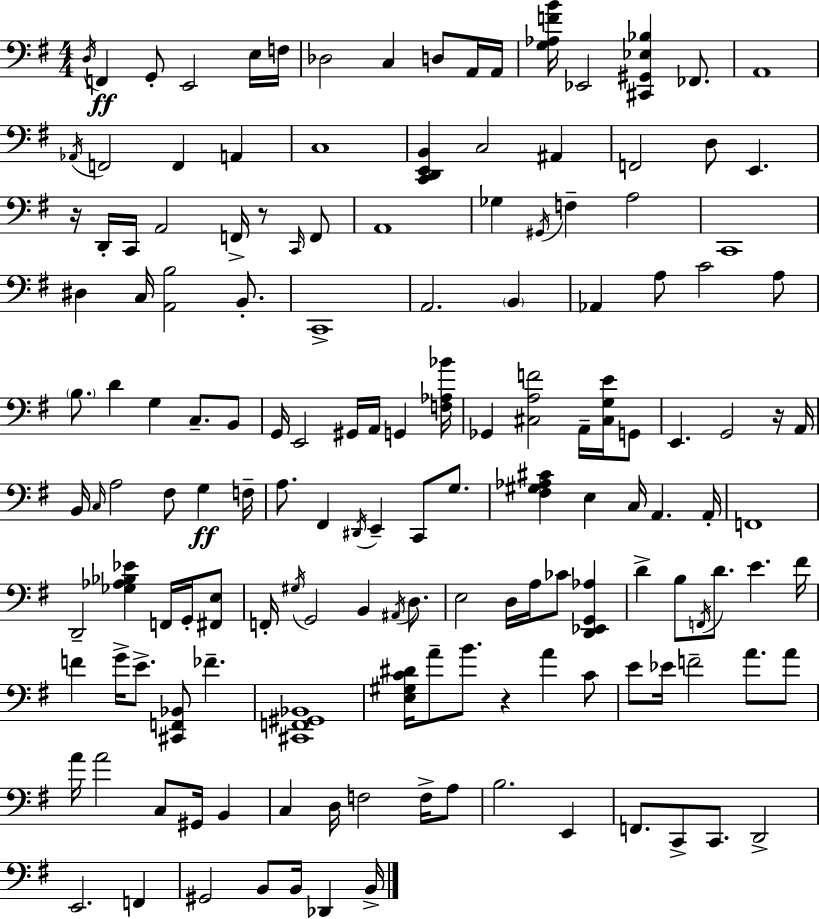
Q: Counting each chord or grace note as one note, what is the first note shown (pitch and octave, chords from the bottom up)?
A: D3